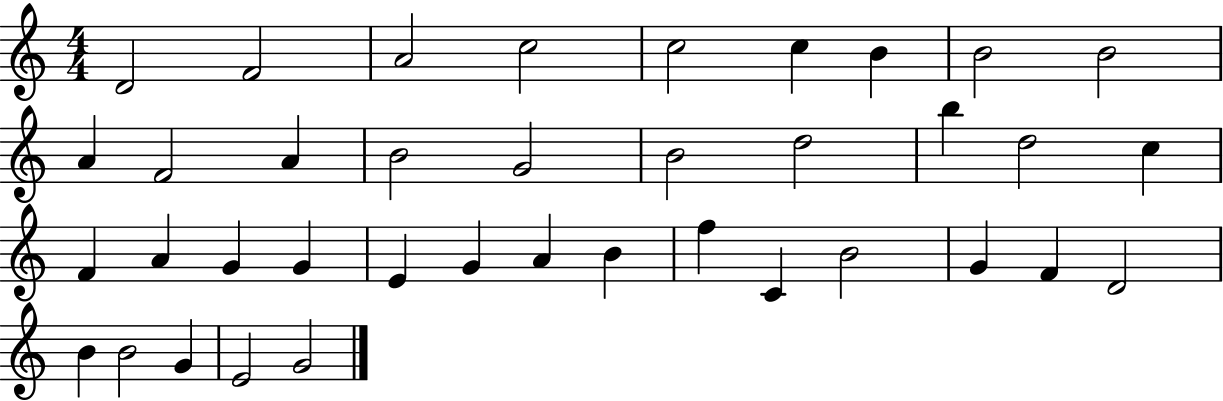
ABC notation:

X:1
T:
M:4/4
L:1/8
K:C
D4 F4 | A4 c4 | c4 c2 B2 | B4 B4 |
A2 F4 A2 | B4 G4 | B4 d4 | b2 d4 c2 |
F2 A2 G2 G2 | E2 G2 A2 B2 | f2 C2 B4 | G2 F2 D4 |
B2 B4 G2 | E4 G4 |]